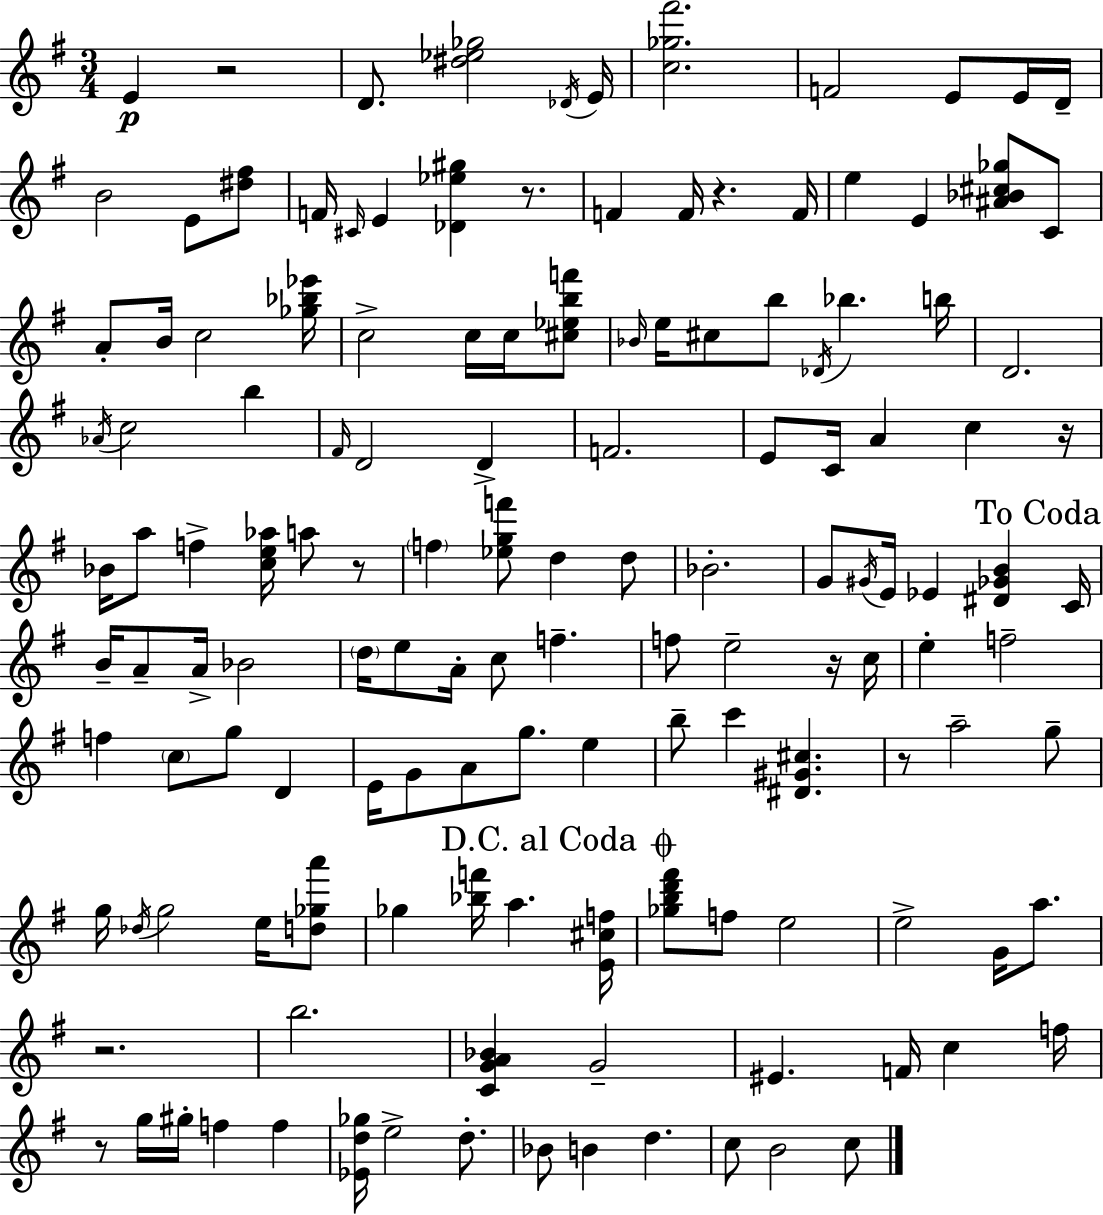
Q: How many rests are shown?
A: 9